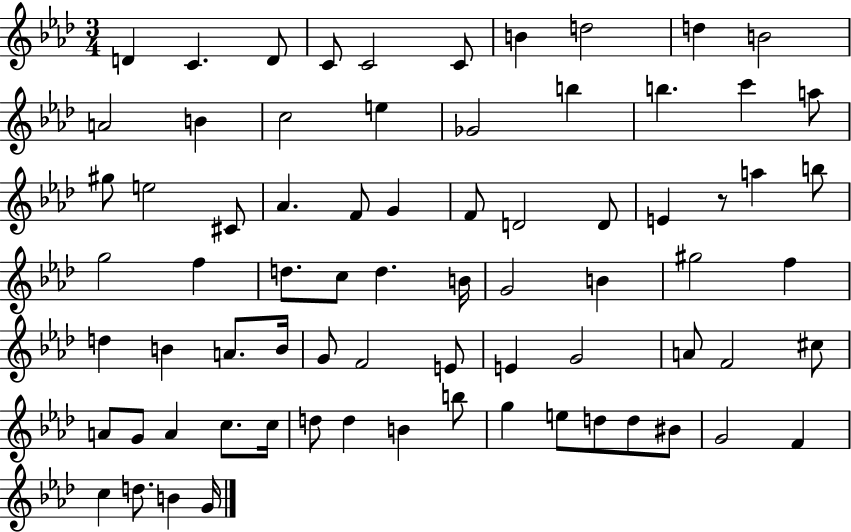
{
  \clef treble
  \numericTimeSignature
  \time 3/4
  \key aes \major
  d'4 c'4. d'8 | c'8 c'2 c'8 | b'4 d''2 | d''4 b'2 | \break a'2 b'4 | c''2 e''4 | ges'2 b''4 | b''4. c'''4 a''8 | \break gis''8 e''2 cis'8 | aes'4. f'8 g'4 | f'8 d'2 d'8 | e'4 r8 a''4 b''8 | \break g''2 f''4 | d''8. c''8 d''4. b'16 | g'2 b'4 | gis''2 f''4 | \break d''4 b'4 a'8. b'16 | g'8 f'2 e'8 | e'4 g'2 | a'8 f'2 cis''8 | \break a'8 g'8 a'4 c''8. c''16 | d''8 d''4 b'4 b''8 | g''4 e''8 d''8 d''8 bis'8 | g'2 f'4 | \break c''4 d''8. b'4 g'16 | \bar "|."
}